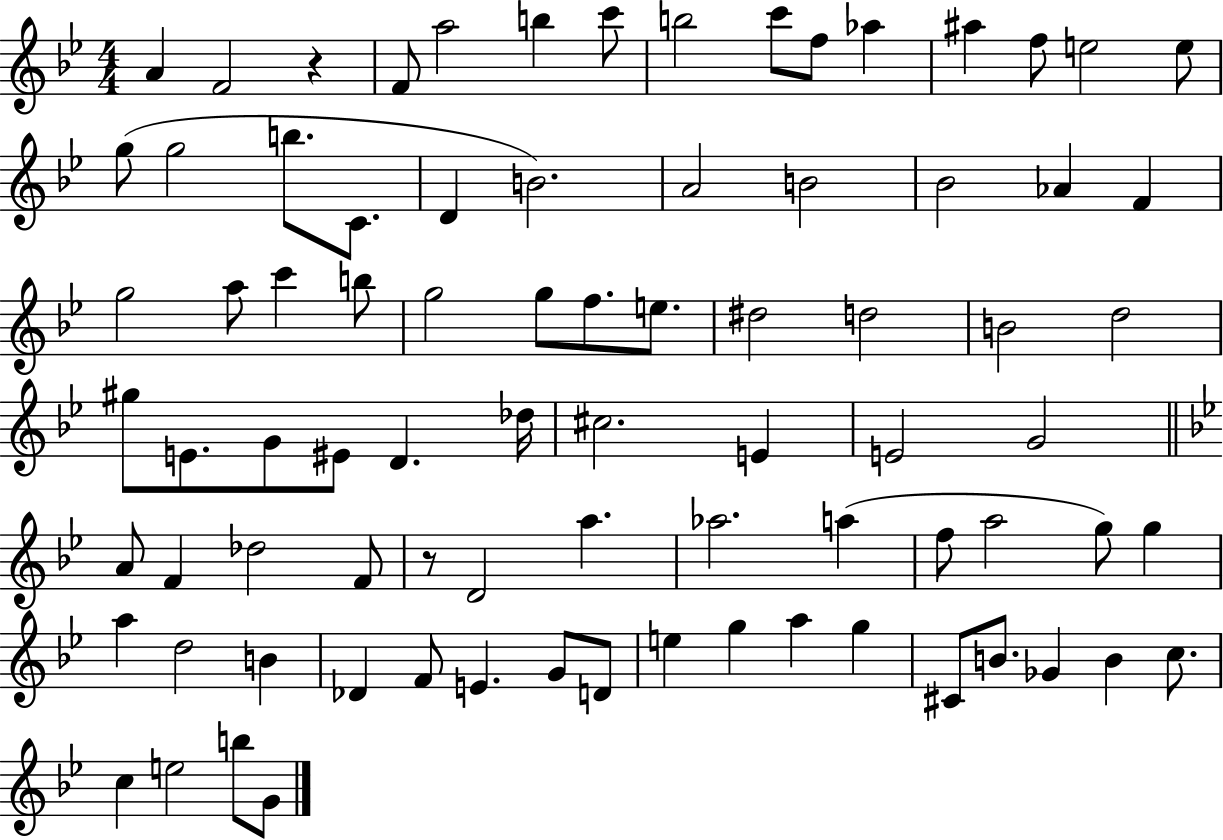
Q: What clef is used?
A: treble